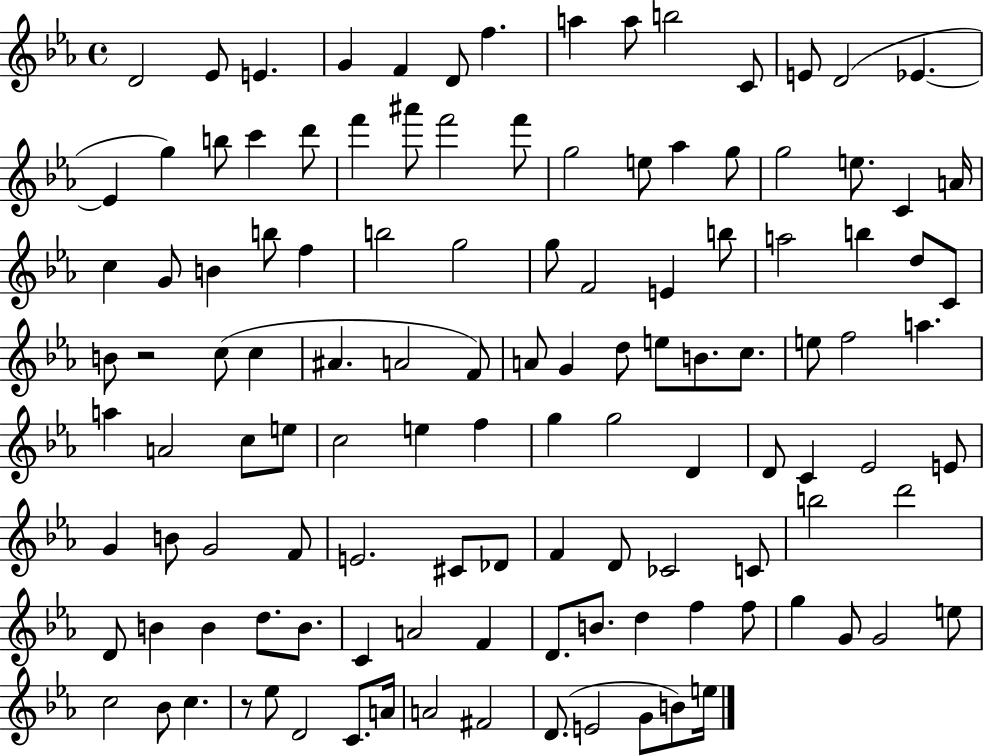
{
  \clef treble
  \time 4/4
  \defaultTimeSignature
  \key ees \major
  d'2 ees'8 e'4. | g'4 f'4 d'8 f''4. | a''4 a''8 b''2 c'8 | e'8 d'2( ees'4.~ | \break ees'4 g''4) b''8 c'''4 d'''8 | f'''4 ais'''8 f'''2 f'''8 | g''2 e''8 aes''4 g''8 | g''2 e''8. c'4 a'16 | \break c''4 g'8 b'4 b''8 f''4 | b''2 g''2 | g''8 f'2 e'4 b''8 | a''2 b''4 d''8 c'8 | \break b'8 r2 c''8( c''4 | ais'4. a'2 f'8) | a'8 g'4 d''8 e''8 b'8. c''8. | e''8 f''2 a''4. | \break a''4 a'2 c''8 e''8 | c''2 e''4 f''4 | g''4 g''2 d'4 | d'8 c'4 ees'2 e'8 | \break g'4 b'8 g'2 f'8 | e'2. cis'8 des'8 | f'4 d'8 ces'2 c'8 | b''2 d'''2 | \break d'8 b'4 b'4 d''8. b'8. | c'4 a'2 f'4 | d'8. b'8. d''4 f''4 f''8 | g''4 g'8 g'2 e''8 | \break c''2 bes'8 c''4. | r8 ees''8 d'2 c'8. a'16 | a'2 fis'2 | d'8.( e'2 g'8 b'8) e''16 | \break \bar "|."
}